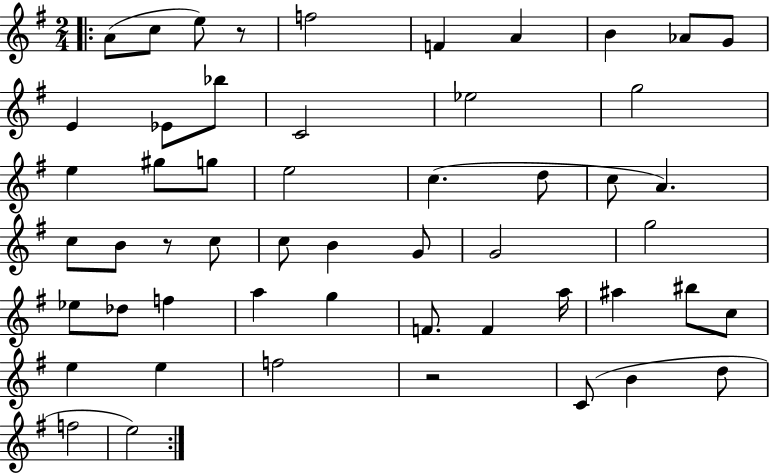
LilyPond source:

{
  \clef treble
  \numericTimeSignature
  \time 2/4
  \key g \major
  \repeat volta 2 { \bar ".|:" a'8( c''8 e''8) r8 | f''2 | f'4 a'4 | b'4 aes'8 g'8 | \break e'4 ees'8 bes''8 | c'2 | ees''2 | g''2 | \break e''4 gis''8 g''8 | e''2 | c''4.( d''8 | c''8 a'4.) | \break c''8 b'8 r8 c''8 | c''8 b'4 g'8 | g'2 | g''2 | \break ees''8 des''8 f''4 | a''4 g''4 | f'8. f'4 a''16 | ais''4 bis''8 c''8 | \break e''4 e''4 | f''2 | r2 | c'8( b'4 d''8 | \break f''2 | e''2) | }
}